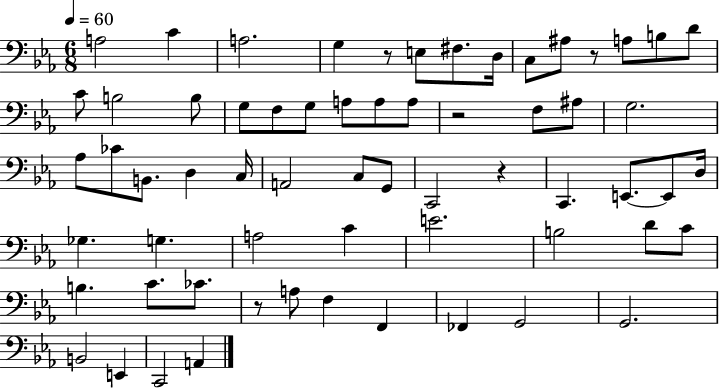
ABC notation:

X:1
T:
M:6/8
L:1/8
Q:1/4=60
K:Eb clef=bass
=A,4 C2 | =A,6 | G,2 z =E, ^F,3/2 D,/2 | C, ^A, z =A, =B, D |
C =B,4 =B, | G, F, G, =A, =A, =A, | z4 F, ^A, | G,6 |
A, _C =B,,3/2 D,2 =C,/2 | =A,,4 C, G,, | C,,4 z2 | C,,3 =E,,3/2- =E,, D,/2 |
_G,3 =G,3 | =A,4 C2 | =E6 | =B,4 D C |
=B,3 C3/2 _C3/2 | z =A, F,2 F,,2 | _F,,2 G,,4 | G,,6 |
=B,,4 =E,,2 | C,,4 =A,,2 |]